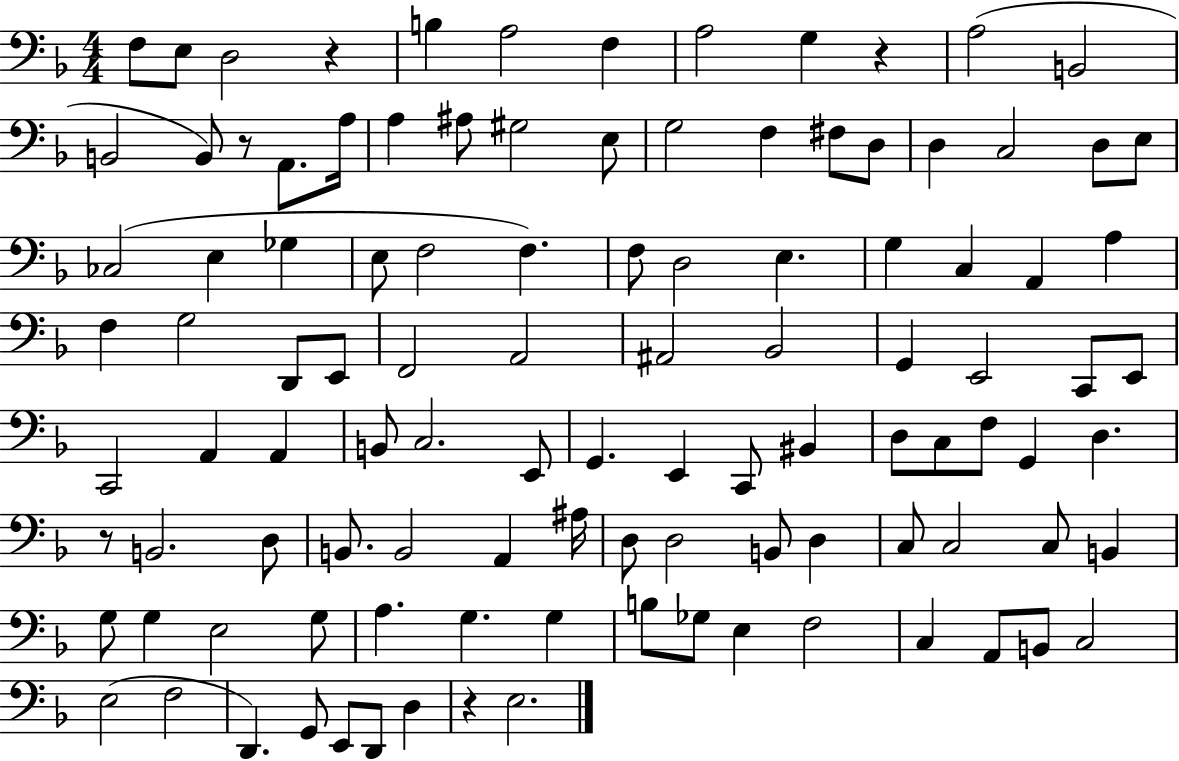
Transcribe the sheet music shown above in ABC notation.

X:1
T:
M:4/4
L:1/8
K:F clef=bass
F, E, D,4 z2 | =B,2 A,4 F,2 | A,4 G,2 z2 | (A,4 =B,,4 |
=B,,4 =B,,) z A,,3/2 A,/2 | A,2 ^A, ^G,4 E, | G,4 F,2 ^F, D, | D,2 C,4 D, E, |
(_C,4 E,2 _G,2 | E, F,4 F,3) | F, D,4 E,3 | G,2 C,2 A,,2 A,2 |
F,2 G,4 D,, E,, | F,,4 A,,4 | ^A,,4 B,,4 | G,,2 E,,4 C,, E,, |
C,,4 A,,2 A,,2 | =B,, C,6 E,, | G,,3 E,,2 C,, ^B,,2 | D, C, F, G,,2 D,3 |
z =B,,6 D, | =B,,3/2 =B,,4 A,,2 ^A,/2 | D, D,4 =B,, D,2 | C, C,4 C, =B,,2 |
G, G,2 E,4 G, | A,3 G,3 G,2 | =B, _G, E,2 F,4 | C,2 A,, =B,, C,4 |
(E,4 F,4 | D,,3) G,, E,, D,, D,2 | z2 E,6 |]